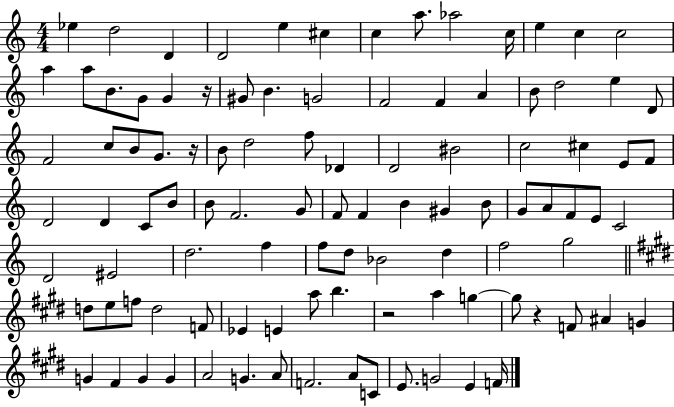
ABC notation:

X:1
T:
M:4/4
L:1/8
K:C
_e2 d4 D2 | D4 e2 ^c2 | c2 a3/2 _a4 c/2 | e2 c2 c4 |
a2 a B3/2 G G2 z/2 | ^G B3 =G4 | F4 F2 A2 | B d4 e2 D |
F4 c B G3/2 z/2 | B d4 f _D2 | D4 ^B4 | c4 ^c2 E F |
D4 D2 C B | B F6 G | F F2 B2 ^G2 B | G A F E C4 |
D4 ^E4 | d6 f2 | f d _B4 d2 | f4 g4 ||
K:E
=d e =f =d4 =F | _E2 =E2 a b3 | z4 a2 =g2- | =g z2 =F ^A2 =G2 |
=G2 F2 =G2 =G2 | A4 =G3 A | =F6 A =C | E3/2 =G4 E2 =F/2 |]